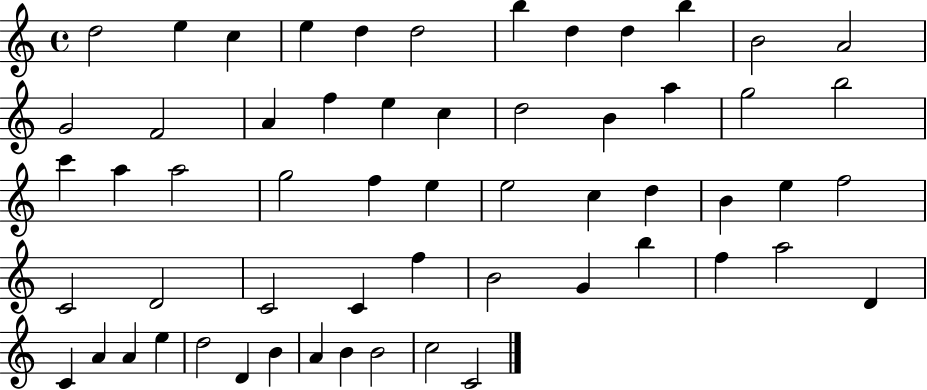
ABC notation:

X:1
T:
M:C
L:1/8
K:C
d4 e2 c2 | e2 d2 d4 | b2 d2 d2 b2 | B4 A4 |
G4 F4 | A2 f2 e2 c2 | d4 B2 a2 | g4 b4 |
c'2 a2 a4 | g4 f2 e2 | e4 c2 d2 | B2 e2 f4 |
C4 D4 | C4 C2 f2 | B4 G2 b2 | f2 a4 D2 |
C2 A2 A2 e2 | d4 D2 B2 | A2 B2 B4 | c4 C4 |]